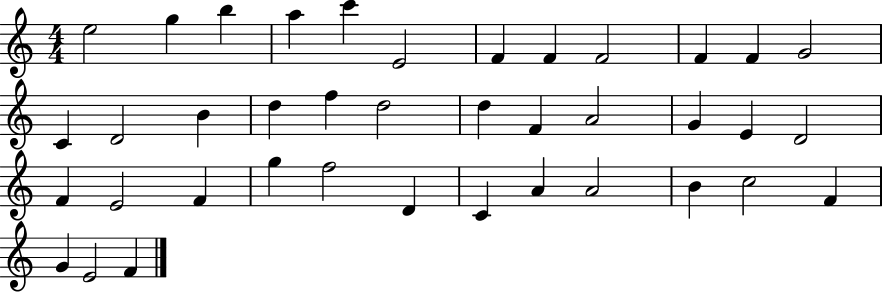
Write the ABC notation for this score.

X:1
T:
M:4/4
L:1/8
K:C
e4 g2 b2 | a2 c'2 E4 | F2 F2 F4 | F2 F2 G4 |
C2 D4 B2 | d2 f2 d4 | d2 F2 A4 | G2 E2 D4 |
F2 E4 F2 | g2 f4 D2 | C2 A2 A4 | B2 c4 F2 |
G2 E4 F2 |]